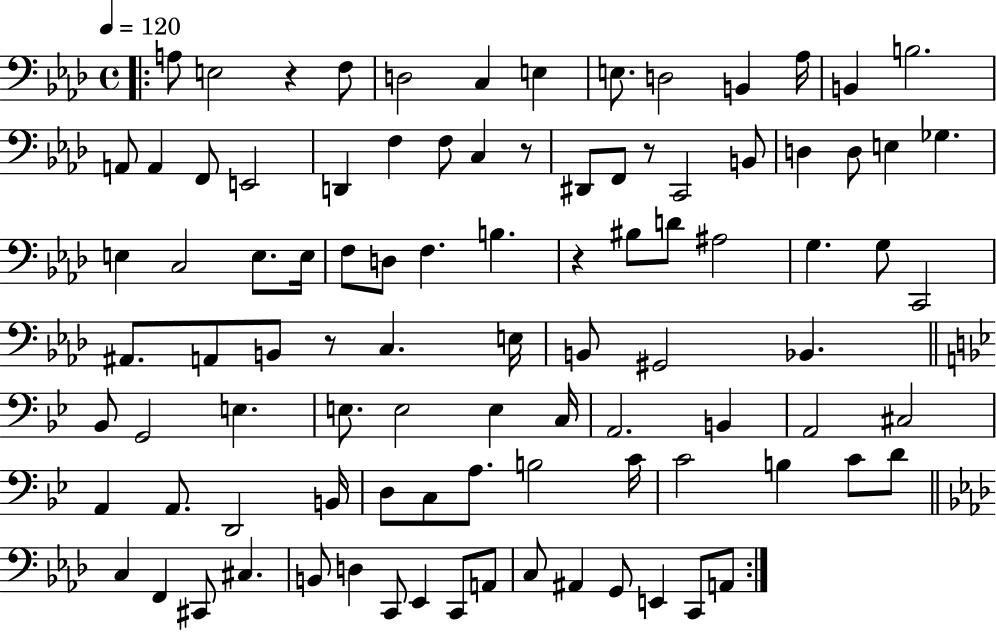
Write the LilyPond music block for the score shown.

{
  \clef bass
  \time 4/4
  \defaultTimeSignature
  \key aes \major
  \tempo 4 = 120
  \repeat volta 2 { \bar ".|:" a8 e2 r4 f8 | d2 c4 e4 | e8. d2 b,4 aes16 | b,4 b2. | \break a,8 a,4 f,8 e,2 | d,4 f4 f8 c4 r8 | dis,8 f,8 r8 c,2 b,8 | d4 d8 e4 ges4. | \break e4 c2 e8. e16 | f8 d8 f4. b4. | r4 bis8 d'8 ais2 | g4. g8 c,2 | \break ais,8. a,8 b,8 r8 c4. e16 | b,8 gis,2 bes,4. | \bar "||" \break \key g \minor bes,8 g,2 e4. | e8. e2 e4 c16 | a,2. b,4 | a,2 cis2 | \break a,4 a,8. d,2 b,16 | d8 c8 a8. b2 c'16 | c'2 b4 c'8 d'8 | \bar "||" \break \key f \minor c4 f,4 cis,8 cis4. | b,8 d4 c,8 ees,4 c,8 a,8 | c8 ais,4 g,8 e,4 c,8 a,8 | }
}